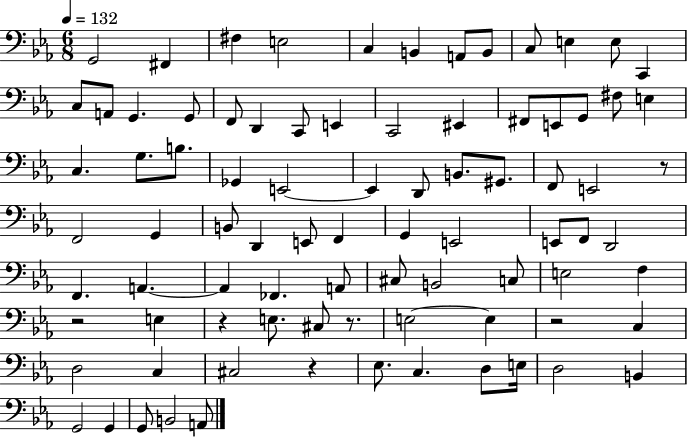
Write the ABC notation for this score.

X:1
T:
M:6/8
L:1/8
Q:1/4=132
K:Eb clef=bass
G,,4 ^F,,2 | ^F,2 =E,4 | C,2 =B,,2 =A,, =B,, | C, =E,2 =E, C,,2 |
C, =A,, G,,3 G,, | F,, D,,2 C,, =E,,2 | C,,4 ^E,,2 | ^F,, =E,, G,, ^F, =E,2 |
C,3 G,3/2 =B,3/2 | _G,,2 =E,,4- | =E,,2 D,, =B,,3/2 ^G,,3/2 | F,, =E,,4 z |
F,,4 G,,2 | =B,, D,,2 =E,, F,,2 | G,,2 =E,,4 | =E,, F,, D,,4 |
F,,3 =A,,3- | =A,,2 _F,,3 =A,, | ^C, =B,,4 =C, | =E,4 F,2 |
z4 =E,2 | z2 =E,3/2 ^C, z3/2 | =E,4- =E,2 | z4 C,2 |
D,4 C,2 | ^C,4 z2 | E,3/2 C,3 D, =E,/2 | D,4 =B,,2 |
G,,4 G,,2 | G,, =B,,4 =A,, |]